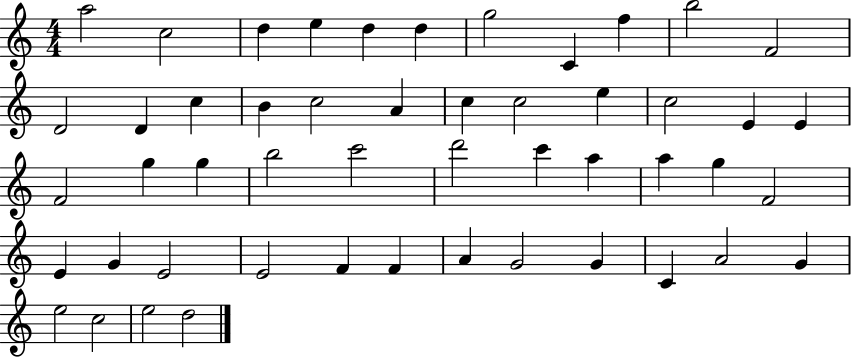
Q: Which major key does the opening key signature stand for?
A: C major